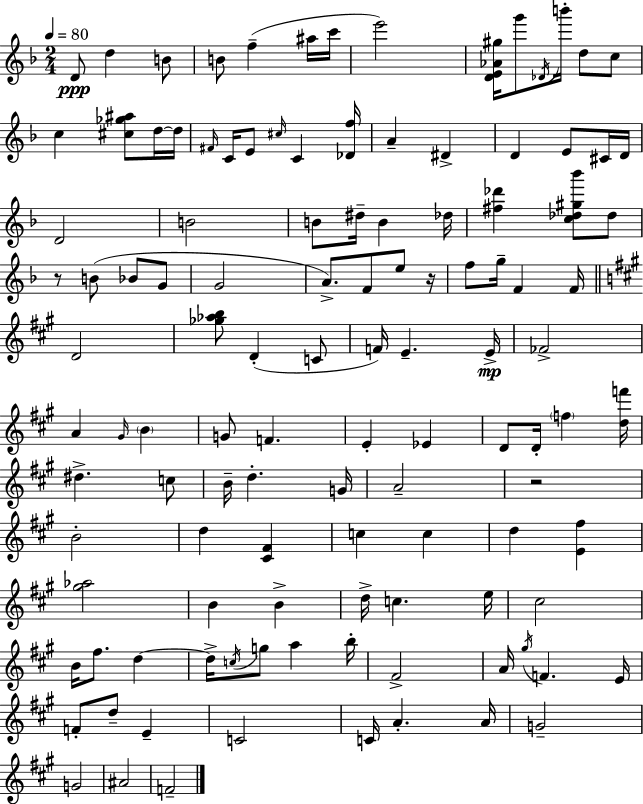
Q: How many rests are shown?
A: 3